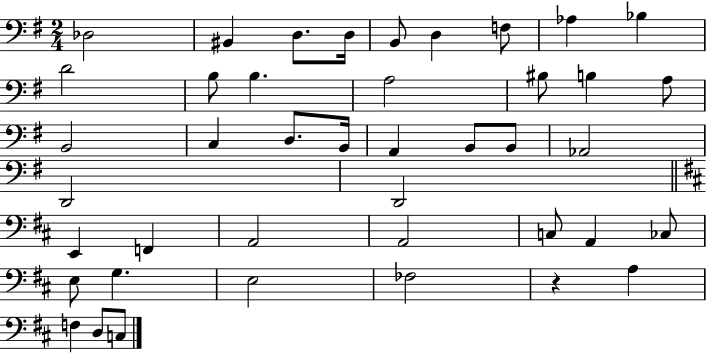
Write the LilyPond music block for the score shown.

{
  \clef bass
  \numericTimeSignature
  \time 2/4
  \key g \major
  des2 | bis,4 d8. d16 | b,8 d4 f8 | aes4 bes4 | \break d'2 | b8 b4. | a2 | bis8 b4 a8 | \break b,2 | c4 d8. b,16 | a,4 b,8 b,8 | aes,2 | \break d,2 | d,2 | \bar "||" \break \key b \minor e,4 f,4 | a,2 | a,2 | c8 a,4 ces8 | \break e8 g4. | e2 | fes2 | r4 a4 | \break f4 d8 c8 | \bar "|."
}